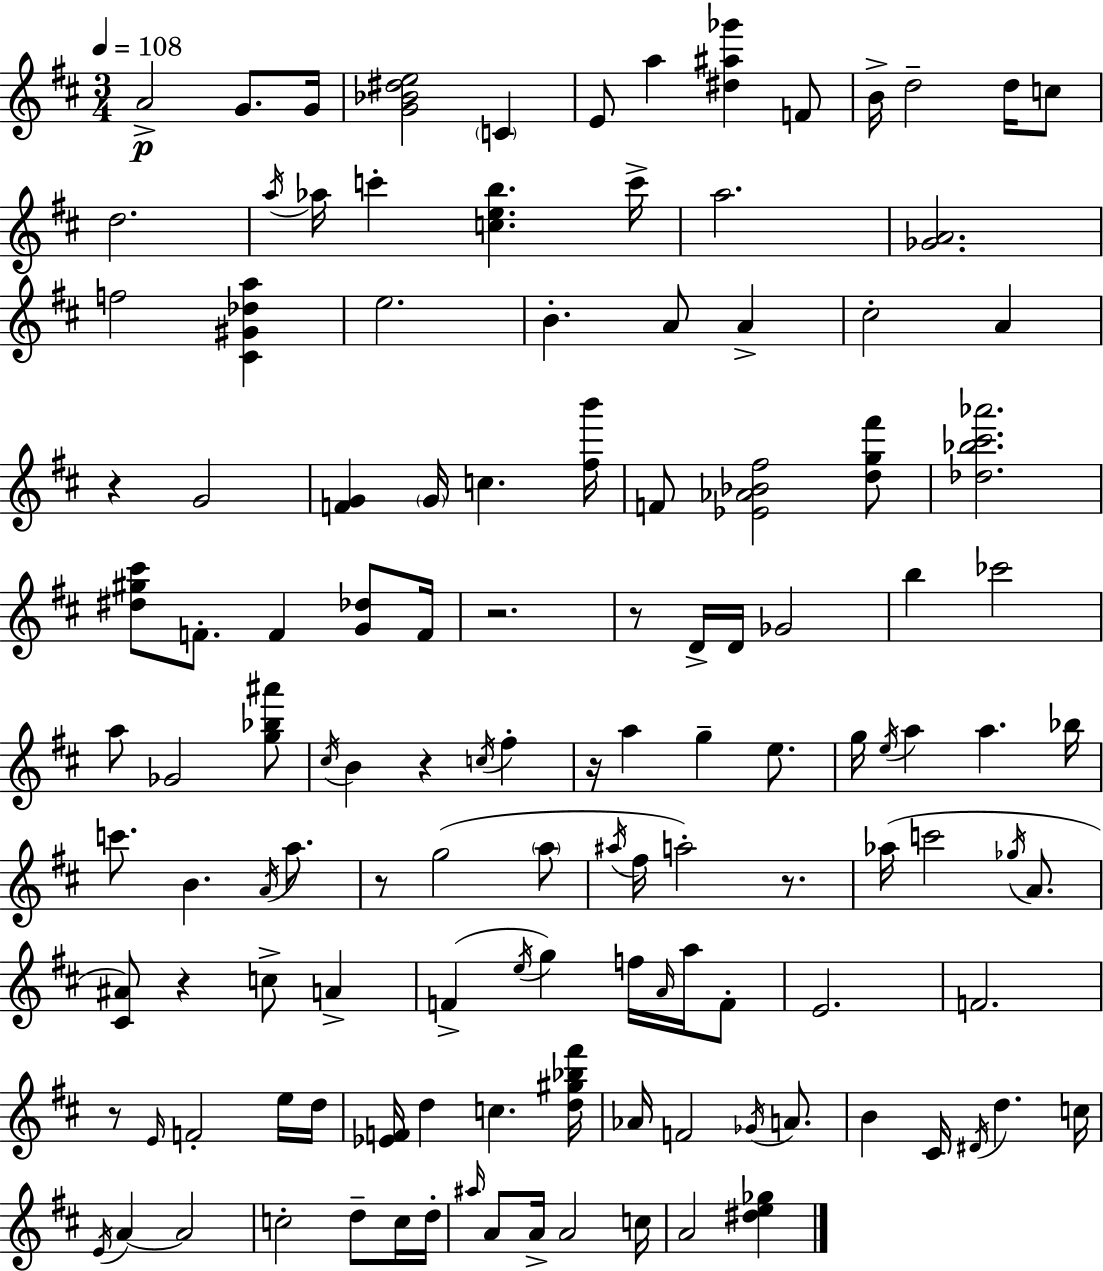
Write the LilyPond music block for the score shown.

{
  \clef treble
  \numericTimeSignature
  \time 3/4
  \key d \major
  \tempo 4 = 108
  a'2->\p g'8. g'16 | <g' bes' dis'' e''>2 \parenthesize c'4 | e'8 a''4 <dis'' ais'' ges'''>4 f'8 | b'16-> d''2-- d''16 c''8 | \break d''2. | \acciaccatura { a''16 } aes''16 c'''4-. <c'' e'' b''>4. c'''16-> | a''2. | <ges' a'>2. | \break f''2 <cis' gis' des'' a''>4 | e''2. | b'4.-. a'8 a'4-> | cis''2-. a'4 | \break r4 g'2 | <f' g'>4 \parenthesize g'16 c''4. <fis'' b'''>16 | f'8 <ees' aes' bes' fis''>2 <d'' g'' fis'''>8 | <des'' bes'' cis''' aes'''>2. | \break <dis'' gis'' cis'''>8 f'8.-. f'4 <g' des''>8 f'16 | r2. | r8 d'16-> d'16 ges'2 | b''4 ces'''2 | \break a''8 ges'2 <g'' bes'' ais'''>8 | \acciaccatura { cis''16 } b'4 r4 \acciaccatura { c''16 } fis''4-. | r16 a''4 g''4-- e''8. | g''16 \acciaccatura { e''16 } a''4 a''4. bes''16 | \break c'''8. b'4. \acciaccatura { a'16 } a''8. | r8 g''2( \parenthesize a''8 | \acciaccatura { ais''16 } fis''16 a''2-.) r8. | aes''16( c'''2 \acciaccatura { ges''16 } a'8. | \break <cis' ais'>8) r4 c''8-> a'4-> | f'4->( \acciaccatura { e''16 } g''4) f''16 \grace { a'16 } a''16 f'8-. | e'2. | f'2. | \break r8 \grace { e'16 } f'2-. e''16 d''16 | <ees' f'>16 d''4 c''4. <d'' gis'' bes'' fis'''>16 | aes'16 f'2 \acciaccatura { ges'16 } a'8. | b'4 cis'16 \acciaccatura { dis'16 } d''4. c''16 | \break \acciaccatura { e'16 } a'4~ a'2 | c''2-. d''8-- c''16 d''16-. | \grace { ais''16 } a'8 a'16-> a'2 c''16 | a'2 <dis'' e'' ges''>4 | \break \bar "|."
}